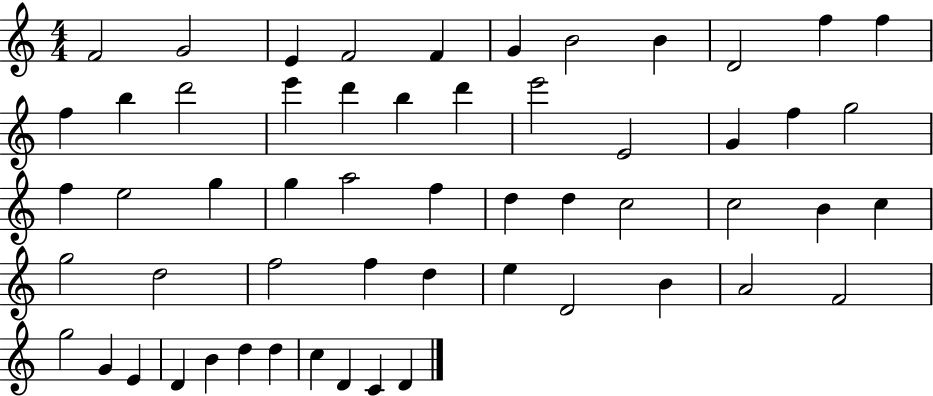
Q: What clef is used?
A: treble